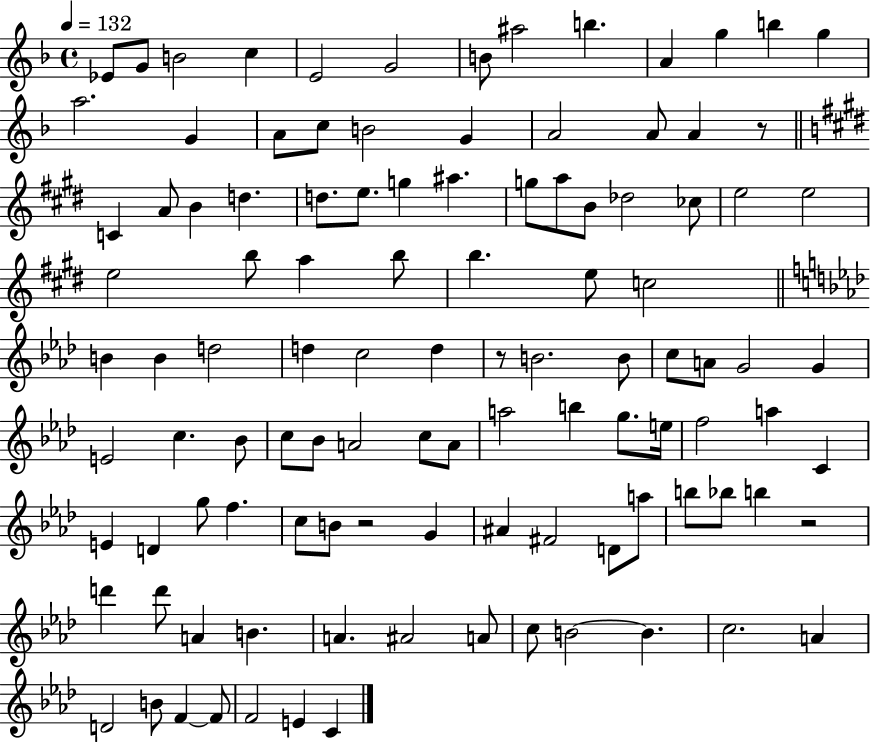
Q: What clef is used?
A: treble